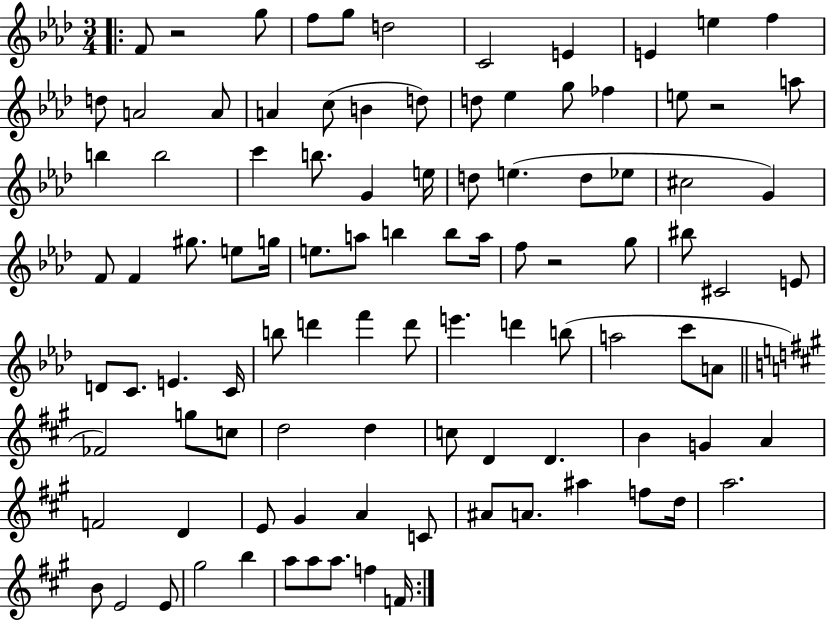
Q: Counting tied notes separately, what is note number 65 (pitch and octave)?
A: Fb4